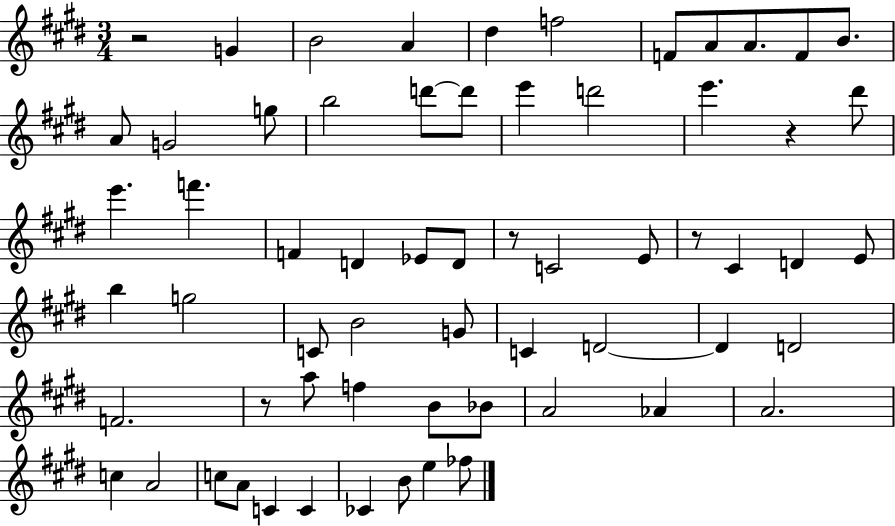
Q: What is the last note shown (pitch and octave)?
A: Fb5